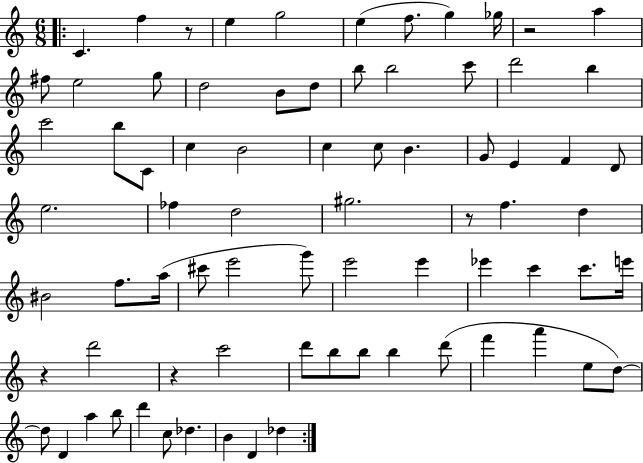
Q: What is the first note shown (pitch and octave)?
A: C4